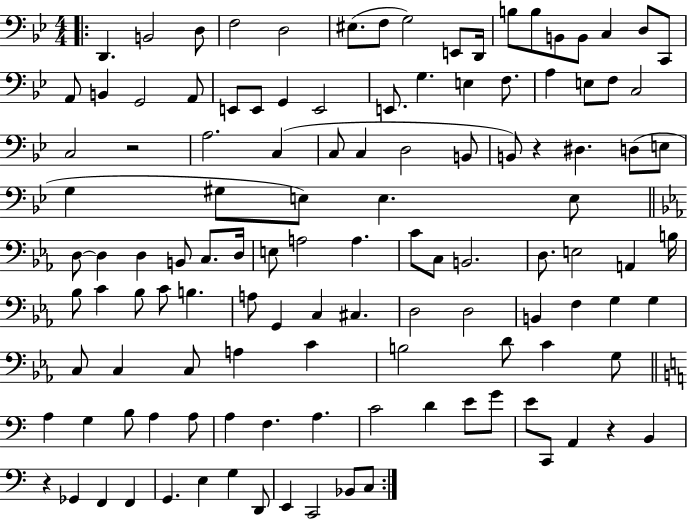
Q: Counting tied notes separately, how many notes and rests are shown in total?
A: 120